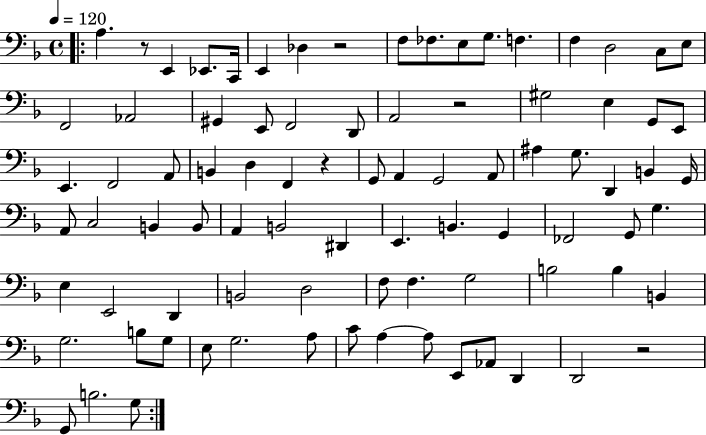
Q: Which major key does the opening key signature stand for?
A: F major